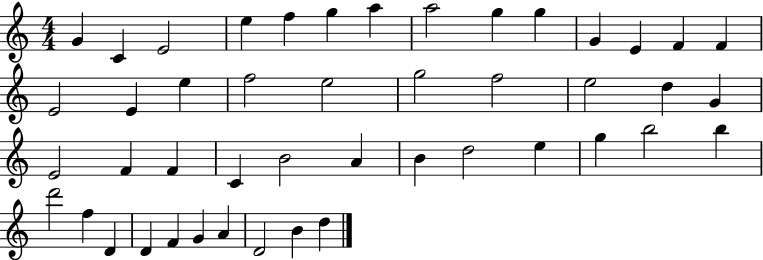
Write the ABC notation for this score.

X:1
T:
M:4/4
L:1/8
K:C
G2 C2 E4 | e2 f2 g2 a2 | a4 g2 g2 | G2 E2 F2 F2 |
E4 E2 e2 | f4 e4 | g4 f4 | e4 d2 G2 |
E4 F2 F2 | C2 B4 A2 | B2 d4 e2 | g2 b4 b2 |
d'4 f2 D2 | D2 F2 G2 A2 | D4 B2 d2 |]